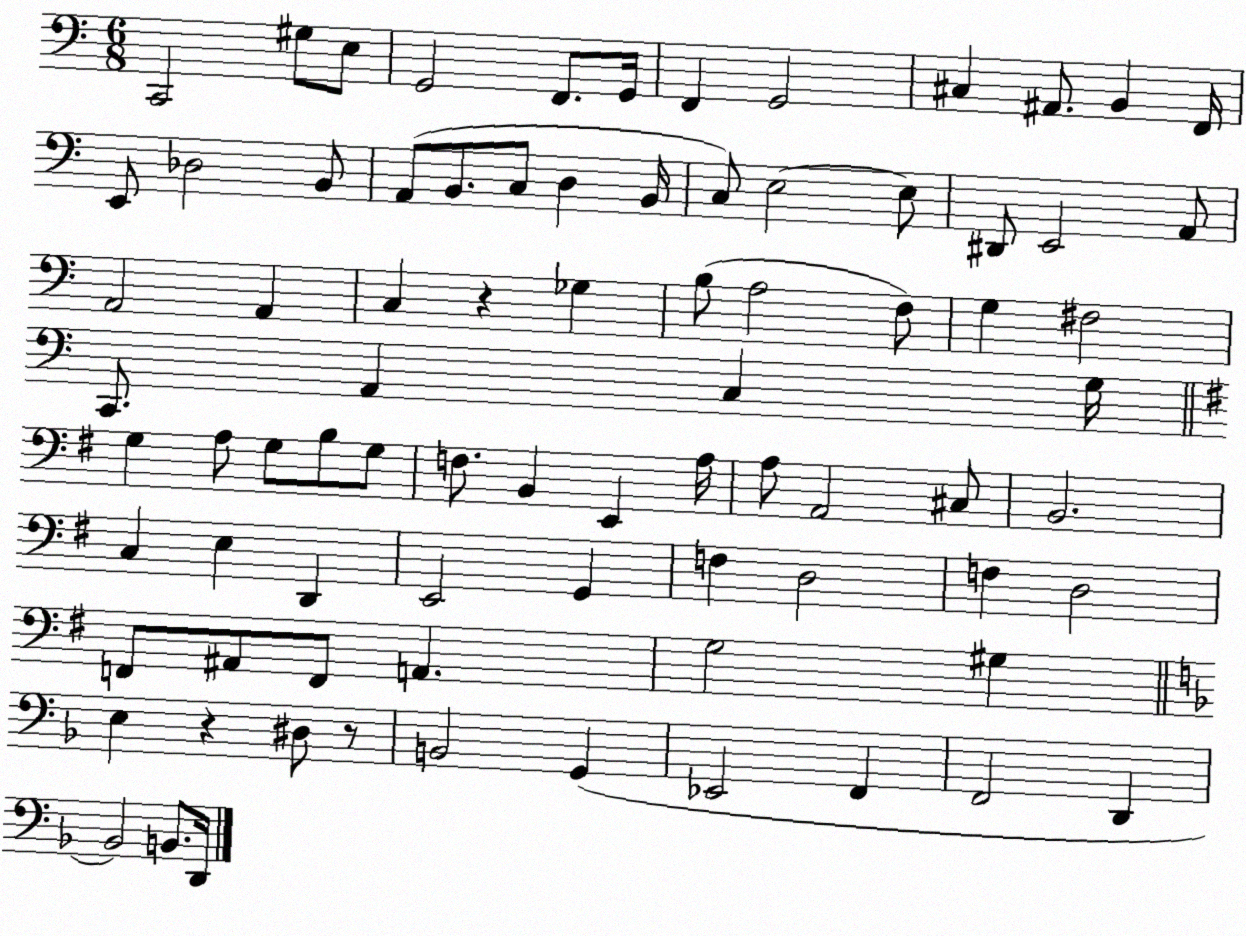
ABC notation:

X:1
T:
M:6/8
L:1/8
K:C clef=bass
C,,4 ^G, E, | G,,4 F,,3/2 G,,/2 | F,,2 G,,4 | ^C,2 ^A,,3/2 B,,2 F,,/2 |
E,, _D,4 B,, | (A,, B,,3/2 C, D,2 B,,/2 | C,) E,4- E, | ^D,, E,,4 A,, |
A,,4 A,,2 | C,2 z2 _G,2 | (B, A,4 F,) | G,2 ^F,4 |
C,,3/2 A,,2 C,2 G,/2 ||
K:G clef=bass
G,2 A, G, B, G, | =F,3/2 B,,2 E,,2 A,/2 | A, A,,4 ^C, | B,,6 |
C,2 E,2 D,,2 | E,,4 G,,2 | =F,2 D,4 | =F,2 D,4 |
=F,, ^A,, =F,, =A,,3 | G,4 ^G,2 ||
K:Dm clef=bass
E,2 z2 ^D, z | =B,,4 (G,,2 | _E,,4 F,,2 | F,,4 D,,2 |
B,,4) =B,,3/2 D,,/2 |]